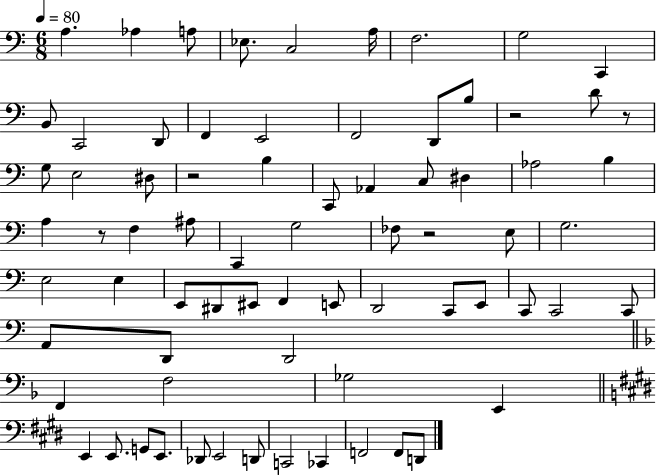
A3/q. Ab3/q A3/e Eb3/e. C3/h A3/s F3/h. G3/h C2/q B2/e C2/h D2/e F2/q E2/h F2/h D2/e B3/e R/h D4/e R/e G3/e E3/h D#3/e R/h B3/q C2/e Ab2/q C3/e D#3/q Ab3/h B3/q A3/q R/e F3/q A#3/e C2/q G3/h Fb3/e R/h E3/e G3/h. E3/h E3/q E2/e D#2/e E#2/e F2/q E2/e D2/h C2/e E2/e C2/e C2/h C2/e A2/e D2/e D2/h F2/q F3/h Gb3/h E2/q E2/q E2/e. G2/e E2/e. Db2/e E2/h D2/e C2/h Cb2/q F2/h F2/e D2/e